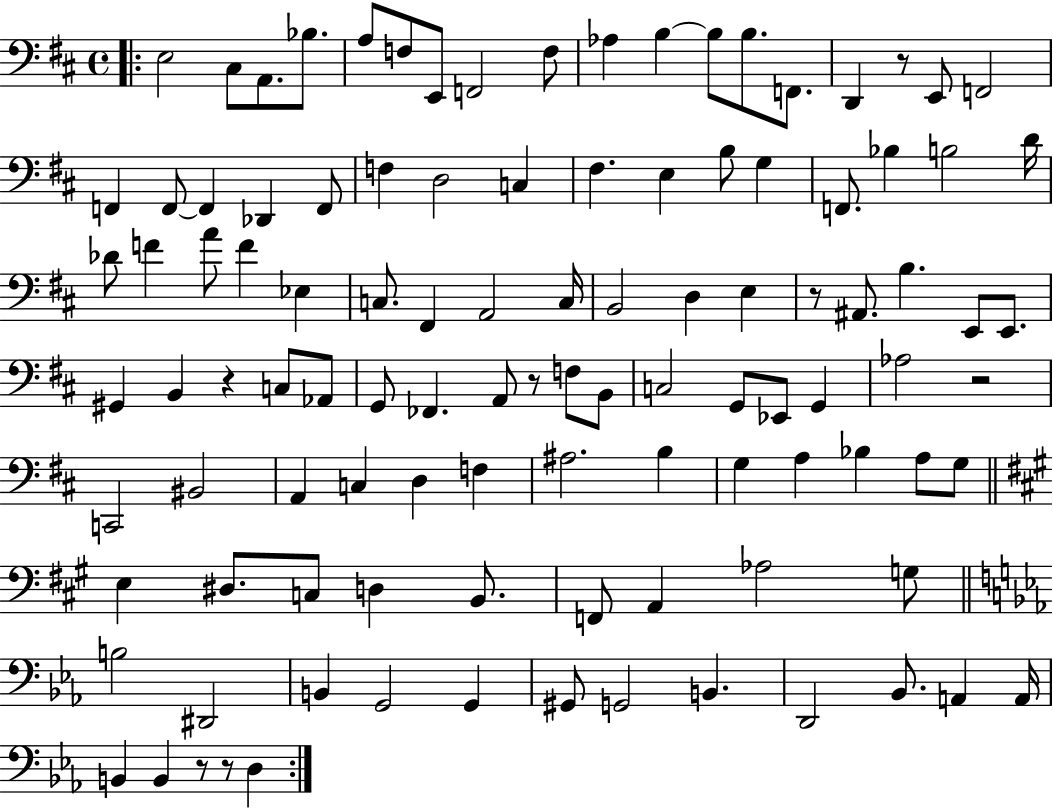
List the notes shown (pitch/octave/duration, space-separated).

E3/h C#3/e A2/e. Bb3/e. A3/e F3/e E2/e F2/h F3/e Ab3/q B3/q B3/e B3/e. F2/e. D2/q R/e E2/e F2/h F2/q F2/e F2/q Db2/q F2/e F3/q D3/h C3/q F#3/q. E3/q B3/e G3/q F2/e. Bb3/q B3/h D4/s Db4/e F4/q A4/e F4/q Eb3/q C3/e. F#2/q A2/h C3/s B2/h D3/q E3/q R/e A#2/e. B3/q. E2/e E2/e. G#2/q B2/q R/q C3/e Ab2/e G2/e Fb2/q. A2/e R/e F3/e B2/e C3/h G2/e Eb2/e G2/q Ab3/h R/h C2/h B#2/h A2/q C3/q D3/q F3/q A#3/h. B3/q G3/q A3/q Bb3/q A3/e G3/e E3/q D#3/e. C3/e D3/q B2/e. F2/e A2/q Ab3/h G3/e B3/h D#2/h B2/q G2/h G2/q G#2/e G2/h B2/q. D2/h Bb2/e. A2/q A2/s B2/q B2/q R/e R/e D3/q